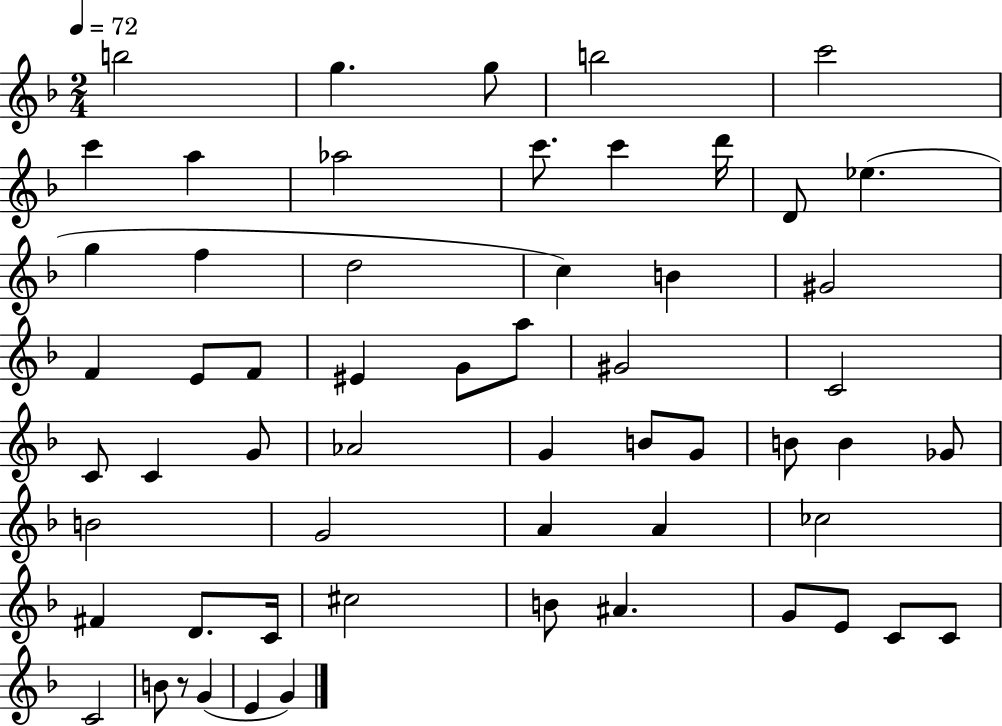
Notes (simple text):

B5/h G5/q. G5/e B5/h C6/h C6/q A5/q Ab5/h C6/e. C6/q D6/s D4/e Eb5/q. G5/q F5/q D5/h C5/q B4/q G#4/h F4/q E4/e F4/e E#4/q G4/e A5/e G#4/h C4/h C4/e C4/q G4/e Ab4/h G4/q B4/e G4/e B4/e B4/q Gb4/e B4/h G4/h A4/q A4/q Cb5/h F#4/q D4/e. C4/s C#5/h B4/e A#4/q. G4/e E4/e C4/e C4/e C4/h B4/e R/e G4/q E4/q G4/q